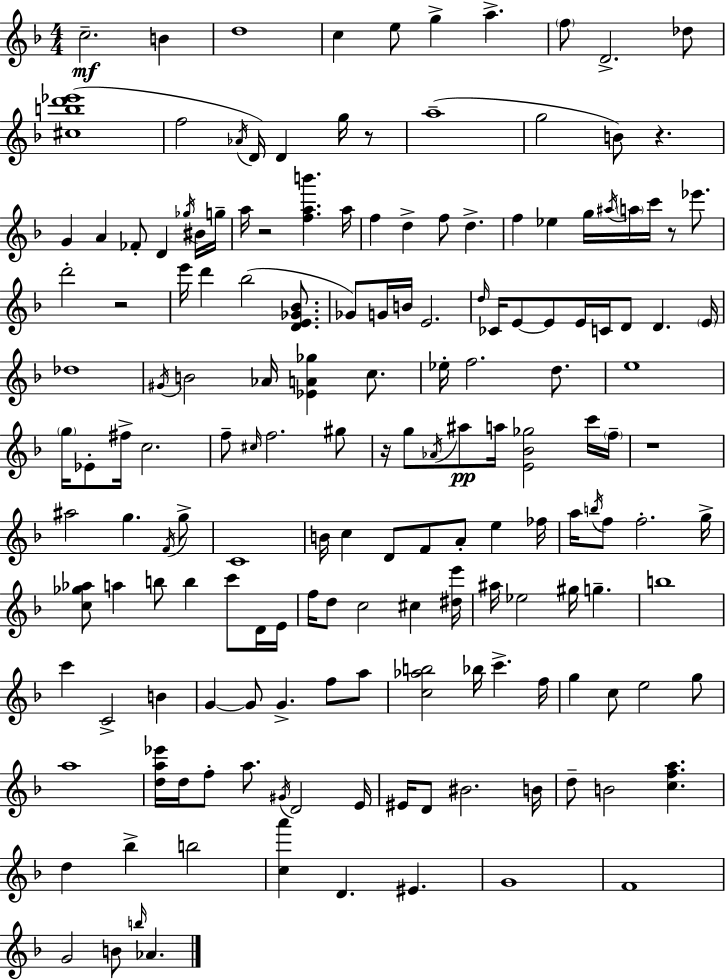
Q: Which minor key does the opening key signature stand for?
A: D minor